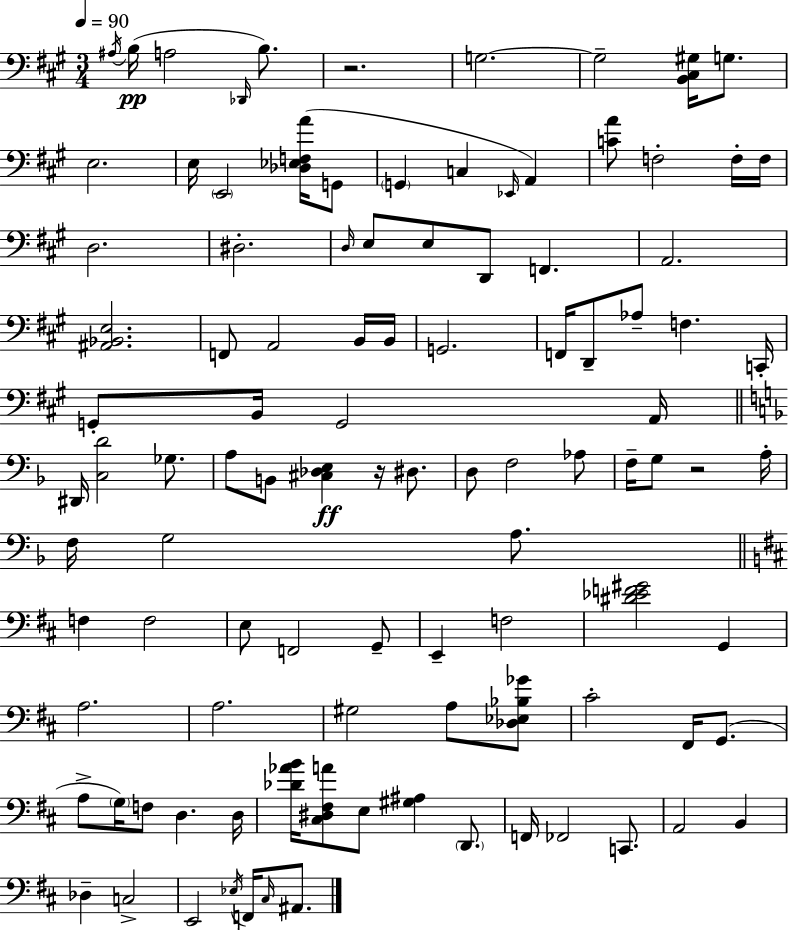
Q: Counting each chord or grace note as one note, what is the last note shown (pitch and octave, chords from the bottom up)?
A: A#2